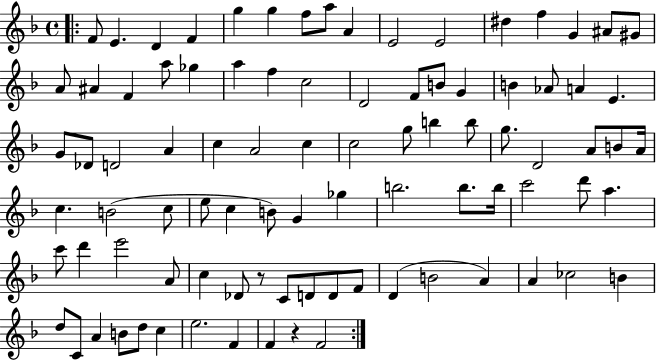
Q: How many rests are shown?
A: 2